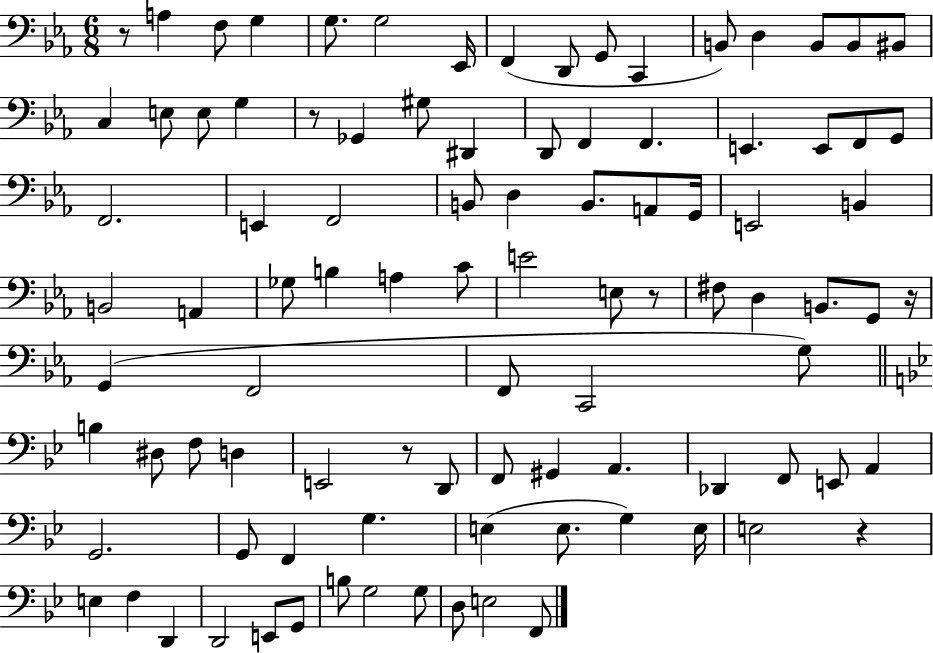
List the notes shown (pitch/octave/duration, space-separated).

R/e A3/q F3/e G3/q G3/e. G3/h Eb2/s F2/q D2/e G2/e C2/q B2/e D3/q B2/e B2/e B#2/e C3/q E3/e E3/e G3/q R/e Gb2/q G#3/e D#2/q D2/e F2/q F2/q. E2/q. E2/e F2/e G2/e F2/h. E2/q F2/h B2/e D3/q B2/e. A2/e G2/s E2/h B2/q B2/h A2/q Gb3/e B3/q A3/q C4/e E4/h E3/e R/e F#3/e D3/q B2/e. G2/e R/s G2/q F2/h F2/e C2/h G3/e B3/q D#3/e F3/e D3/q E2/h R/e D2/e F2/e G#2/q A2/q. Db2/q F2/e E2/e A2/q G2/h. G2/e F2/q G3/q. E3/q E3/e. G3/q E3/s E3/h R/q E3/q F3/q D2/q D2/h E2/e G2/e B3/e G3/h G3/e D3/e E3/h F2/e